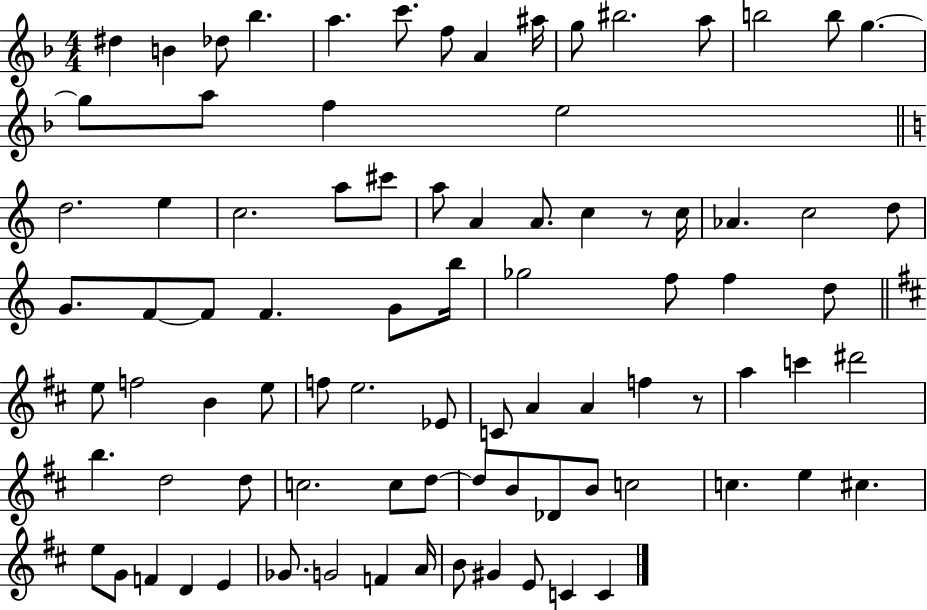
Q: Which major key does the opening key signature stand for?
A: F major